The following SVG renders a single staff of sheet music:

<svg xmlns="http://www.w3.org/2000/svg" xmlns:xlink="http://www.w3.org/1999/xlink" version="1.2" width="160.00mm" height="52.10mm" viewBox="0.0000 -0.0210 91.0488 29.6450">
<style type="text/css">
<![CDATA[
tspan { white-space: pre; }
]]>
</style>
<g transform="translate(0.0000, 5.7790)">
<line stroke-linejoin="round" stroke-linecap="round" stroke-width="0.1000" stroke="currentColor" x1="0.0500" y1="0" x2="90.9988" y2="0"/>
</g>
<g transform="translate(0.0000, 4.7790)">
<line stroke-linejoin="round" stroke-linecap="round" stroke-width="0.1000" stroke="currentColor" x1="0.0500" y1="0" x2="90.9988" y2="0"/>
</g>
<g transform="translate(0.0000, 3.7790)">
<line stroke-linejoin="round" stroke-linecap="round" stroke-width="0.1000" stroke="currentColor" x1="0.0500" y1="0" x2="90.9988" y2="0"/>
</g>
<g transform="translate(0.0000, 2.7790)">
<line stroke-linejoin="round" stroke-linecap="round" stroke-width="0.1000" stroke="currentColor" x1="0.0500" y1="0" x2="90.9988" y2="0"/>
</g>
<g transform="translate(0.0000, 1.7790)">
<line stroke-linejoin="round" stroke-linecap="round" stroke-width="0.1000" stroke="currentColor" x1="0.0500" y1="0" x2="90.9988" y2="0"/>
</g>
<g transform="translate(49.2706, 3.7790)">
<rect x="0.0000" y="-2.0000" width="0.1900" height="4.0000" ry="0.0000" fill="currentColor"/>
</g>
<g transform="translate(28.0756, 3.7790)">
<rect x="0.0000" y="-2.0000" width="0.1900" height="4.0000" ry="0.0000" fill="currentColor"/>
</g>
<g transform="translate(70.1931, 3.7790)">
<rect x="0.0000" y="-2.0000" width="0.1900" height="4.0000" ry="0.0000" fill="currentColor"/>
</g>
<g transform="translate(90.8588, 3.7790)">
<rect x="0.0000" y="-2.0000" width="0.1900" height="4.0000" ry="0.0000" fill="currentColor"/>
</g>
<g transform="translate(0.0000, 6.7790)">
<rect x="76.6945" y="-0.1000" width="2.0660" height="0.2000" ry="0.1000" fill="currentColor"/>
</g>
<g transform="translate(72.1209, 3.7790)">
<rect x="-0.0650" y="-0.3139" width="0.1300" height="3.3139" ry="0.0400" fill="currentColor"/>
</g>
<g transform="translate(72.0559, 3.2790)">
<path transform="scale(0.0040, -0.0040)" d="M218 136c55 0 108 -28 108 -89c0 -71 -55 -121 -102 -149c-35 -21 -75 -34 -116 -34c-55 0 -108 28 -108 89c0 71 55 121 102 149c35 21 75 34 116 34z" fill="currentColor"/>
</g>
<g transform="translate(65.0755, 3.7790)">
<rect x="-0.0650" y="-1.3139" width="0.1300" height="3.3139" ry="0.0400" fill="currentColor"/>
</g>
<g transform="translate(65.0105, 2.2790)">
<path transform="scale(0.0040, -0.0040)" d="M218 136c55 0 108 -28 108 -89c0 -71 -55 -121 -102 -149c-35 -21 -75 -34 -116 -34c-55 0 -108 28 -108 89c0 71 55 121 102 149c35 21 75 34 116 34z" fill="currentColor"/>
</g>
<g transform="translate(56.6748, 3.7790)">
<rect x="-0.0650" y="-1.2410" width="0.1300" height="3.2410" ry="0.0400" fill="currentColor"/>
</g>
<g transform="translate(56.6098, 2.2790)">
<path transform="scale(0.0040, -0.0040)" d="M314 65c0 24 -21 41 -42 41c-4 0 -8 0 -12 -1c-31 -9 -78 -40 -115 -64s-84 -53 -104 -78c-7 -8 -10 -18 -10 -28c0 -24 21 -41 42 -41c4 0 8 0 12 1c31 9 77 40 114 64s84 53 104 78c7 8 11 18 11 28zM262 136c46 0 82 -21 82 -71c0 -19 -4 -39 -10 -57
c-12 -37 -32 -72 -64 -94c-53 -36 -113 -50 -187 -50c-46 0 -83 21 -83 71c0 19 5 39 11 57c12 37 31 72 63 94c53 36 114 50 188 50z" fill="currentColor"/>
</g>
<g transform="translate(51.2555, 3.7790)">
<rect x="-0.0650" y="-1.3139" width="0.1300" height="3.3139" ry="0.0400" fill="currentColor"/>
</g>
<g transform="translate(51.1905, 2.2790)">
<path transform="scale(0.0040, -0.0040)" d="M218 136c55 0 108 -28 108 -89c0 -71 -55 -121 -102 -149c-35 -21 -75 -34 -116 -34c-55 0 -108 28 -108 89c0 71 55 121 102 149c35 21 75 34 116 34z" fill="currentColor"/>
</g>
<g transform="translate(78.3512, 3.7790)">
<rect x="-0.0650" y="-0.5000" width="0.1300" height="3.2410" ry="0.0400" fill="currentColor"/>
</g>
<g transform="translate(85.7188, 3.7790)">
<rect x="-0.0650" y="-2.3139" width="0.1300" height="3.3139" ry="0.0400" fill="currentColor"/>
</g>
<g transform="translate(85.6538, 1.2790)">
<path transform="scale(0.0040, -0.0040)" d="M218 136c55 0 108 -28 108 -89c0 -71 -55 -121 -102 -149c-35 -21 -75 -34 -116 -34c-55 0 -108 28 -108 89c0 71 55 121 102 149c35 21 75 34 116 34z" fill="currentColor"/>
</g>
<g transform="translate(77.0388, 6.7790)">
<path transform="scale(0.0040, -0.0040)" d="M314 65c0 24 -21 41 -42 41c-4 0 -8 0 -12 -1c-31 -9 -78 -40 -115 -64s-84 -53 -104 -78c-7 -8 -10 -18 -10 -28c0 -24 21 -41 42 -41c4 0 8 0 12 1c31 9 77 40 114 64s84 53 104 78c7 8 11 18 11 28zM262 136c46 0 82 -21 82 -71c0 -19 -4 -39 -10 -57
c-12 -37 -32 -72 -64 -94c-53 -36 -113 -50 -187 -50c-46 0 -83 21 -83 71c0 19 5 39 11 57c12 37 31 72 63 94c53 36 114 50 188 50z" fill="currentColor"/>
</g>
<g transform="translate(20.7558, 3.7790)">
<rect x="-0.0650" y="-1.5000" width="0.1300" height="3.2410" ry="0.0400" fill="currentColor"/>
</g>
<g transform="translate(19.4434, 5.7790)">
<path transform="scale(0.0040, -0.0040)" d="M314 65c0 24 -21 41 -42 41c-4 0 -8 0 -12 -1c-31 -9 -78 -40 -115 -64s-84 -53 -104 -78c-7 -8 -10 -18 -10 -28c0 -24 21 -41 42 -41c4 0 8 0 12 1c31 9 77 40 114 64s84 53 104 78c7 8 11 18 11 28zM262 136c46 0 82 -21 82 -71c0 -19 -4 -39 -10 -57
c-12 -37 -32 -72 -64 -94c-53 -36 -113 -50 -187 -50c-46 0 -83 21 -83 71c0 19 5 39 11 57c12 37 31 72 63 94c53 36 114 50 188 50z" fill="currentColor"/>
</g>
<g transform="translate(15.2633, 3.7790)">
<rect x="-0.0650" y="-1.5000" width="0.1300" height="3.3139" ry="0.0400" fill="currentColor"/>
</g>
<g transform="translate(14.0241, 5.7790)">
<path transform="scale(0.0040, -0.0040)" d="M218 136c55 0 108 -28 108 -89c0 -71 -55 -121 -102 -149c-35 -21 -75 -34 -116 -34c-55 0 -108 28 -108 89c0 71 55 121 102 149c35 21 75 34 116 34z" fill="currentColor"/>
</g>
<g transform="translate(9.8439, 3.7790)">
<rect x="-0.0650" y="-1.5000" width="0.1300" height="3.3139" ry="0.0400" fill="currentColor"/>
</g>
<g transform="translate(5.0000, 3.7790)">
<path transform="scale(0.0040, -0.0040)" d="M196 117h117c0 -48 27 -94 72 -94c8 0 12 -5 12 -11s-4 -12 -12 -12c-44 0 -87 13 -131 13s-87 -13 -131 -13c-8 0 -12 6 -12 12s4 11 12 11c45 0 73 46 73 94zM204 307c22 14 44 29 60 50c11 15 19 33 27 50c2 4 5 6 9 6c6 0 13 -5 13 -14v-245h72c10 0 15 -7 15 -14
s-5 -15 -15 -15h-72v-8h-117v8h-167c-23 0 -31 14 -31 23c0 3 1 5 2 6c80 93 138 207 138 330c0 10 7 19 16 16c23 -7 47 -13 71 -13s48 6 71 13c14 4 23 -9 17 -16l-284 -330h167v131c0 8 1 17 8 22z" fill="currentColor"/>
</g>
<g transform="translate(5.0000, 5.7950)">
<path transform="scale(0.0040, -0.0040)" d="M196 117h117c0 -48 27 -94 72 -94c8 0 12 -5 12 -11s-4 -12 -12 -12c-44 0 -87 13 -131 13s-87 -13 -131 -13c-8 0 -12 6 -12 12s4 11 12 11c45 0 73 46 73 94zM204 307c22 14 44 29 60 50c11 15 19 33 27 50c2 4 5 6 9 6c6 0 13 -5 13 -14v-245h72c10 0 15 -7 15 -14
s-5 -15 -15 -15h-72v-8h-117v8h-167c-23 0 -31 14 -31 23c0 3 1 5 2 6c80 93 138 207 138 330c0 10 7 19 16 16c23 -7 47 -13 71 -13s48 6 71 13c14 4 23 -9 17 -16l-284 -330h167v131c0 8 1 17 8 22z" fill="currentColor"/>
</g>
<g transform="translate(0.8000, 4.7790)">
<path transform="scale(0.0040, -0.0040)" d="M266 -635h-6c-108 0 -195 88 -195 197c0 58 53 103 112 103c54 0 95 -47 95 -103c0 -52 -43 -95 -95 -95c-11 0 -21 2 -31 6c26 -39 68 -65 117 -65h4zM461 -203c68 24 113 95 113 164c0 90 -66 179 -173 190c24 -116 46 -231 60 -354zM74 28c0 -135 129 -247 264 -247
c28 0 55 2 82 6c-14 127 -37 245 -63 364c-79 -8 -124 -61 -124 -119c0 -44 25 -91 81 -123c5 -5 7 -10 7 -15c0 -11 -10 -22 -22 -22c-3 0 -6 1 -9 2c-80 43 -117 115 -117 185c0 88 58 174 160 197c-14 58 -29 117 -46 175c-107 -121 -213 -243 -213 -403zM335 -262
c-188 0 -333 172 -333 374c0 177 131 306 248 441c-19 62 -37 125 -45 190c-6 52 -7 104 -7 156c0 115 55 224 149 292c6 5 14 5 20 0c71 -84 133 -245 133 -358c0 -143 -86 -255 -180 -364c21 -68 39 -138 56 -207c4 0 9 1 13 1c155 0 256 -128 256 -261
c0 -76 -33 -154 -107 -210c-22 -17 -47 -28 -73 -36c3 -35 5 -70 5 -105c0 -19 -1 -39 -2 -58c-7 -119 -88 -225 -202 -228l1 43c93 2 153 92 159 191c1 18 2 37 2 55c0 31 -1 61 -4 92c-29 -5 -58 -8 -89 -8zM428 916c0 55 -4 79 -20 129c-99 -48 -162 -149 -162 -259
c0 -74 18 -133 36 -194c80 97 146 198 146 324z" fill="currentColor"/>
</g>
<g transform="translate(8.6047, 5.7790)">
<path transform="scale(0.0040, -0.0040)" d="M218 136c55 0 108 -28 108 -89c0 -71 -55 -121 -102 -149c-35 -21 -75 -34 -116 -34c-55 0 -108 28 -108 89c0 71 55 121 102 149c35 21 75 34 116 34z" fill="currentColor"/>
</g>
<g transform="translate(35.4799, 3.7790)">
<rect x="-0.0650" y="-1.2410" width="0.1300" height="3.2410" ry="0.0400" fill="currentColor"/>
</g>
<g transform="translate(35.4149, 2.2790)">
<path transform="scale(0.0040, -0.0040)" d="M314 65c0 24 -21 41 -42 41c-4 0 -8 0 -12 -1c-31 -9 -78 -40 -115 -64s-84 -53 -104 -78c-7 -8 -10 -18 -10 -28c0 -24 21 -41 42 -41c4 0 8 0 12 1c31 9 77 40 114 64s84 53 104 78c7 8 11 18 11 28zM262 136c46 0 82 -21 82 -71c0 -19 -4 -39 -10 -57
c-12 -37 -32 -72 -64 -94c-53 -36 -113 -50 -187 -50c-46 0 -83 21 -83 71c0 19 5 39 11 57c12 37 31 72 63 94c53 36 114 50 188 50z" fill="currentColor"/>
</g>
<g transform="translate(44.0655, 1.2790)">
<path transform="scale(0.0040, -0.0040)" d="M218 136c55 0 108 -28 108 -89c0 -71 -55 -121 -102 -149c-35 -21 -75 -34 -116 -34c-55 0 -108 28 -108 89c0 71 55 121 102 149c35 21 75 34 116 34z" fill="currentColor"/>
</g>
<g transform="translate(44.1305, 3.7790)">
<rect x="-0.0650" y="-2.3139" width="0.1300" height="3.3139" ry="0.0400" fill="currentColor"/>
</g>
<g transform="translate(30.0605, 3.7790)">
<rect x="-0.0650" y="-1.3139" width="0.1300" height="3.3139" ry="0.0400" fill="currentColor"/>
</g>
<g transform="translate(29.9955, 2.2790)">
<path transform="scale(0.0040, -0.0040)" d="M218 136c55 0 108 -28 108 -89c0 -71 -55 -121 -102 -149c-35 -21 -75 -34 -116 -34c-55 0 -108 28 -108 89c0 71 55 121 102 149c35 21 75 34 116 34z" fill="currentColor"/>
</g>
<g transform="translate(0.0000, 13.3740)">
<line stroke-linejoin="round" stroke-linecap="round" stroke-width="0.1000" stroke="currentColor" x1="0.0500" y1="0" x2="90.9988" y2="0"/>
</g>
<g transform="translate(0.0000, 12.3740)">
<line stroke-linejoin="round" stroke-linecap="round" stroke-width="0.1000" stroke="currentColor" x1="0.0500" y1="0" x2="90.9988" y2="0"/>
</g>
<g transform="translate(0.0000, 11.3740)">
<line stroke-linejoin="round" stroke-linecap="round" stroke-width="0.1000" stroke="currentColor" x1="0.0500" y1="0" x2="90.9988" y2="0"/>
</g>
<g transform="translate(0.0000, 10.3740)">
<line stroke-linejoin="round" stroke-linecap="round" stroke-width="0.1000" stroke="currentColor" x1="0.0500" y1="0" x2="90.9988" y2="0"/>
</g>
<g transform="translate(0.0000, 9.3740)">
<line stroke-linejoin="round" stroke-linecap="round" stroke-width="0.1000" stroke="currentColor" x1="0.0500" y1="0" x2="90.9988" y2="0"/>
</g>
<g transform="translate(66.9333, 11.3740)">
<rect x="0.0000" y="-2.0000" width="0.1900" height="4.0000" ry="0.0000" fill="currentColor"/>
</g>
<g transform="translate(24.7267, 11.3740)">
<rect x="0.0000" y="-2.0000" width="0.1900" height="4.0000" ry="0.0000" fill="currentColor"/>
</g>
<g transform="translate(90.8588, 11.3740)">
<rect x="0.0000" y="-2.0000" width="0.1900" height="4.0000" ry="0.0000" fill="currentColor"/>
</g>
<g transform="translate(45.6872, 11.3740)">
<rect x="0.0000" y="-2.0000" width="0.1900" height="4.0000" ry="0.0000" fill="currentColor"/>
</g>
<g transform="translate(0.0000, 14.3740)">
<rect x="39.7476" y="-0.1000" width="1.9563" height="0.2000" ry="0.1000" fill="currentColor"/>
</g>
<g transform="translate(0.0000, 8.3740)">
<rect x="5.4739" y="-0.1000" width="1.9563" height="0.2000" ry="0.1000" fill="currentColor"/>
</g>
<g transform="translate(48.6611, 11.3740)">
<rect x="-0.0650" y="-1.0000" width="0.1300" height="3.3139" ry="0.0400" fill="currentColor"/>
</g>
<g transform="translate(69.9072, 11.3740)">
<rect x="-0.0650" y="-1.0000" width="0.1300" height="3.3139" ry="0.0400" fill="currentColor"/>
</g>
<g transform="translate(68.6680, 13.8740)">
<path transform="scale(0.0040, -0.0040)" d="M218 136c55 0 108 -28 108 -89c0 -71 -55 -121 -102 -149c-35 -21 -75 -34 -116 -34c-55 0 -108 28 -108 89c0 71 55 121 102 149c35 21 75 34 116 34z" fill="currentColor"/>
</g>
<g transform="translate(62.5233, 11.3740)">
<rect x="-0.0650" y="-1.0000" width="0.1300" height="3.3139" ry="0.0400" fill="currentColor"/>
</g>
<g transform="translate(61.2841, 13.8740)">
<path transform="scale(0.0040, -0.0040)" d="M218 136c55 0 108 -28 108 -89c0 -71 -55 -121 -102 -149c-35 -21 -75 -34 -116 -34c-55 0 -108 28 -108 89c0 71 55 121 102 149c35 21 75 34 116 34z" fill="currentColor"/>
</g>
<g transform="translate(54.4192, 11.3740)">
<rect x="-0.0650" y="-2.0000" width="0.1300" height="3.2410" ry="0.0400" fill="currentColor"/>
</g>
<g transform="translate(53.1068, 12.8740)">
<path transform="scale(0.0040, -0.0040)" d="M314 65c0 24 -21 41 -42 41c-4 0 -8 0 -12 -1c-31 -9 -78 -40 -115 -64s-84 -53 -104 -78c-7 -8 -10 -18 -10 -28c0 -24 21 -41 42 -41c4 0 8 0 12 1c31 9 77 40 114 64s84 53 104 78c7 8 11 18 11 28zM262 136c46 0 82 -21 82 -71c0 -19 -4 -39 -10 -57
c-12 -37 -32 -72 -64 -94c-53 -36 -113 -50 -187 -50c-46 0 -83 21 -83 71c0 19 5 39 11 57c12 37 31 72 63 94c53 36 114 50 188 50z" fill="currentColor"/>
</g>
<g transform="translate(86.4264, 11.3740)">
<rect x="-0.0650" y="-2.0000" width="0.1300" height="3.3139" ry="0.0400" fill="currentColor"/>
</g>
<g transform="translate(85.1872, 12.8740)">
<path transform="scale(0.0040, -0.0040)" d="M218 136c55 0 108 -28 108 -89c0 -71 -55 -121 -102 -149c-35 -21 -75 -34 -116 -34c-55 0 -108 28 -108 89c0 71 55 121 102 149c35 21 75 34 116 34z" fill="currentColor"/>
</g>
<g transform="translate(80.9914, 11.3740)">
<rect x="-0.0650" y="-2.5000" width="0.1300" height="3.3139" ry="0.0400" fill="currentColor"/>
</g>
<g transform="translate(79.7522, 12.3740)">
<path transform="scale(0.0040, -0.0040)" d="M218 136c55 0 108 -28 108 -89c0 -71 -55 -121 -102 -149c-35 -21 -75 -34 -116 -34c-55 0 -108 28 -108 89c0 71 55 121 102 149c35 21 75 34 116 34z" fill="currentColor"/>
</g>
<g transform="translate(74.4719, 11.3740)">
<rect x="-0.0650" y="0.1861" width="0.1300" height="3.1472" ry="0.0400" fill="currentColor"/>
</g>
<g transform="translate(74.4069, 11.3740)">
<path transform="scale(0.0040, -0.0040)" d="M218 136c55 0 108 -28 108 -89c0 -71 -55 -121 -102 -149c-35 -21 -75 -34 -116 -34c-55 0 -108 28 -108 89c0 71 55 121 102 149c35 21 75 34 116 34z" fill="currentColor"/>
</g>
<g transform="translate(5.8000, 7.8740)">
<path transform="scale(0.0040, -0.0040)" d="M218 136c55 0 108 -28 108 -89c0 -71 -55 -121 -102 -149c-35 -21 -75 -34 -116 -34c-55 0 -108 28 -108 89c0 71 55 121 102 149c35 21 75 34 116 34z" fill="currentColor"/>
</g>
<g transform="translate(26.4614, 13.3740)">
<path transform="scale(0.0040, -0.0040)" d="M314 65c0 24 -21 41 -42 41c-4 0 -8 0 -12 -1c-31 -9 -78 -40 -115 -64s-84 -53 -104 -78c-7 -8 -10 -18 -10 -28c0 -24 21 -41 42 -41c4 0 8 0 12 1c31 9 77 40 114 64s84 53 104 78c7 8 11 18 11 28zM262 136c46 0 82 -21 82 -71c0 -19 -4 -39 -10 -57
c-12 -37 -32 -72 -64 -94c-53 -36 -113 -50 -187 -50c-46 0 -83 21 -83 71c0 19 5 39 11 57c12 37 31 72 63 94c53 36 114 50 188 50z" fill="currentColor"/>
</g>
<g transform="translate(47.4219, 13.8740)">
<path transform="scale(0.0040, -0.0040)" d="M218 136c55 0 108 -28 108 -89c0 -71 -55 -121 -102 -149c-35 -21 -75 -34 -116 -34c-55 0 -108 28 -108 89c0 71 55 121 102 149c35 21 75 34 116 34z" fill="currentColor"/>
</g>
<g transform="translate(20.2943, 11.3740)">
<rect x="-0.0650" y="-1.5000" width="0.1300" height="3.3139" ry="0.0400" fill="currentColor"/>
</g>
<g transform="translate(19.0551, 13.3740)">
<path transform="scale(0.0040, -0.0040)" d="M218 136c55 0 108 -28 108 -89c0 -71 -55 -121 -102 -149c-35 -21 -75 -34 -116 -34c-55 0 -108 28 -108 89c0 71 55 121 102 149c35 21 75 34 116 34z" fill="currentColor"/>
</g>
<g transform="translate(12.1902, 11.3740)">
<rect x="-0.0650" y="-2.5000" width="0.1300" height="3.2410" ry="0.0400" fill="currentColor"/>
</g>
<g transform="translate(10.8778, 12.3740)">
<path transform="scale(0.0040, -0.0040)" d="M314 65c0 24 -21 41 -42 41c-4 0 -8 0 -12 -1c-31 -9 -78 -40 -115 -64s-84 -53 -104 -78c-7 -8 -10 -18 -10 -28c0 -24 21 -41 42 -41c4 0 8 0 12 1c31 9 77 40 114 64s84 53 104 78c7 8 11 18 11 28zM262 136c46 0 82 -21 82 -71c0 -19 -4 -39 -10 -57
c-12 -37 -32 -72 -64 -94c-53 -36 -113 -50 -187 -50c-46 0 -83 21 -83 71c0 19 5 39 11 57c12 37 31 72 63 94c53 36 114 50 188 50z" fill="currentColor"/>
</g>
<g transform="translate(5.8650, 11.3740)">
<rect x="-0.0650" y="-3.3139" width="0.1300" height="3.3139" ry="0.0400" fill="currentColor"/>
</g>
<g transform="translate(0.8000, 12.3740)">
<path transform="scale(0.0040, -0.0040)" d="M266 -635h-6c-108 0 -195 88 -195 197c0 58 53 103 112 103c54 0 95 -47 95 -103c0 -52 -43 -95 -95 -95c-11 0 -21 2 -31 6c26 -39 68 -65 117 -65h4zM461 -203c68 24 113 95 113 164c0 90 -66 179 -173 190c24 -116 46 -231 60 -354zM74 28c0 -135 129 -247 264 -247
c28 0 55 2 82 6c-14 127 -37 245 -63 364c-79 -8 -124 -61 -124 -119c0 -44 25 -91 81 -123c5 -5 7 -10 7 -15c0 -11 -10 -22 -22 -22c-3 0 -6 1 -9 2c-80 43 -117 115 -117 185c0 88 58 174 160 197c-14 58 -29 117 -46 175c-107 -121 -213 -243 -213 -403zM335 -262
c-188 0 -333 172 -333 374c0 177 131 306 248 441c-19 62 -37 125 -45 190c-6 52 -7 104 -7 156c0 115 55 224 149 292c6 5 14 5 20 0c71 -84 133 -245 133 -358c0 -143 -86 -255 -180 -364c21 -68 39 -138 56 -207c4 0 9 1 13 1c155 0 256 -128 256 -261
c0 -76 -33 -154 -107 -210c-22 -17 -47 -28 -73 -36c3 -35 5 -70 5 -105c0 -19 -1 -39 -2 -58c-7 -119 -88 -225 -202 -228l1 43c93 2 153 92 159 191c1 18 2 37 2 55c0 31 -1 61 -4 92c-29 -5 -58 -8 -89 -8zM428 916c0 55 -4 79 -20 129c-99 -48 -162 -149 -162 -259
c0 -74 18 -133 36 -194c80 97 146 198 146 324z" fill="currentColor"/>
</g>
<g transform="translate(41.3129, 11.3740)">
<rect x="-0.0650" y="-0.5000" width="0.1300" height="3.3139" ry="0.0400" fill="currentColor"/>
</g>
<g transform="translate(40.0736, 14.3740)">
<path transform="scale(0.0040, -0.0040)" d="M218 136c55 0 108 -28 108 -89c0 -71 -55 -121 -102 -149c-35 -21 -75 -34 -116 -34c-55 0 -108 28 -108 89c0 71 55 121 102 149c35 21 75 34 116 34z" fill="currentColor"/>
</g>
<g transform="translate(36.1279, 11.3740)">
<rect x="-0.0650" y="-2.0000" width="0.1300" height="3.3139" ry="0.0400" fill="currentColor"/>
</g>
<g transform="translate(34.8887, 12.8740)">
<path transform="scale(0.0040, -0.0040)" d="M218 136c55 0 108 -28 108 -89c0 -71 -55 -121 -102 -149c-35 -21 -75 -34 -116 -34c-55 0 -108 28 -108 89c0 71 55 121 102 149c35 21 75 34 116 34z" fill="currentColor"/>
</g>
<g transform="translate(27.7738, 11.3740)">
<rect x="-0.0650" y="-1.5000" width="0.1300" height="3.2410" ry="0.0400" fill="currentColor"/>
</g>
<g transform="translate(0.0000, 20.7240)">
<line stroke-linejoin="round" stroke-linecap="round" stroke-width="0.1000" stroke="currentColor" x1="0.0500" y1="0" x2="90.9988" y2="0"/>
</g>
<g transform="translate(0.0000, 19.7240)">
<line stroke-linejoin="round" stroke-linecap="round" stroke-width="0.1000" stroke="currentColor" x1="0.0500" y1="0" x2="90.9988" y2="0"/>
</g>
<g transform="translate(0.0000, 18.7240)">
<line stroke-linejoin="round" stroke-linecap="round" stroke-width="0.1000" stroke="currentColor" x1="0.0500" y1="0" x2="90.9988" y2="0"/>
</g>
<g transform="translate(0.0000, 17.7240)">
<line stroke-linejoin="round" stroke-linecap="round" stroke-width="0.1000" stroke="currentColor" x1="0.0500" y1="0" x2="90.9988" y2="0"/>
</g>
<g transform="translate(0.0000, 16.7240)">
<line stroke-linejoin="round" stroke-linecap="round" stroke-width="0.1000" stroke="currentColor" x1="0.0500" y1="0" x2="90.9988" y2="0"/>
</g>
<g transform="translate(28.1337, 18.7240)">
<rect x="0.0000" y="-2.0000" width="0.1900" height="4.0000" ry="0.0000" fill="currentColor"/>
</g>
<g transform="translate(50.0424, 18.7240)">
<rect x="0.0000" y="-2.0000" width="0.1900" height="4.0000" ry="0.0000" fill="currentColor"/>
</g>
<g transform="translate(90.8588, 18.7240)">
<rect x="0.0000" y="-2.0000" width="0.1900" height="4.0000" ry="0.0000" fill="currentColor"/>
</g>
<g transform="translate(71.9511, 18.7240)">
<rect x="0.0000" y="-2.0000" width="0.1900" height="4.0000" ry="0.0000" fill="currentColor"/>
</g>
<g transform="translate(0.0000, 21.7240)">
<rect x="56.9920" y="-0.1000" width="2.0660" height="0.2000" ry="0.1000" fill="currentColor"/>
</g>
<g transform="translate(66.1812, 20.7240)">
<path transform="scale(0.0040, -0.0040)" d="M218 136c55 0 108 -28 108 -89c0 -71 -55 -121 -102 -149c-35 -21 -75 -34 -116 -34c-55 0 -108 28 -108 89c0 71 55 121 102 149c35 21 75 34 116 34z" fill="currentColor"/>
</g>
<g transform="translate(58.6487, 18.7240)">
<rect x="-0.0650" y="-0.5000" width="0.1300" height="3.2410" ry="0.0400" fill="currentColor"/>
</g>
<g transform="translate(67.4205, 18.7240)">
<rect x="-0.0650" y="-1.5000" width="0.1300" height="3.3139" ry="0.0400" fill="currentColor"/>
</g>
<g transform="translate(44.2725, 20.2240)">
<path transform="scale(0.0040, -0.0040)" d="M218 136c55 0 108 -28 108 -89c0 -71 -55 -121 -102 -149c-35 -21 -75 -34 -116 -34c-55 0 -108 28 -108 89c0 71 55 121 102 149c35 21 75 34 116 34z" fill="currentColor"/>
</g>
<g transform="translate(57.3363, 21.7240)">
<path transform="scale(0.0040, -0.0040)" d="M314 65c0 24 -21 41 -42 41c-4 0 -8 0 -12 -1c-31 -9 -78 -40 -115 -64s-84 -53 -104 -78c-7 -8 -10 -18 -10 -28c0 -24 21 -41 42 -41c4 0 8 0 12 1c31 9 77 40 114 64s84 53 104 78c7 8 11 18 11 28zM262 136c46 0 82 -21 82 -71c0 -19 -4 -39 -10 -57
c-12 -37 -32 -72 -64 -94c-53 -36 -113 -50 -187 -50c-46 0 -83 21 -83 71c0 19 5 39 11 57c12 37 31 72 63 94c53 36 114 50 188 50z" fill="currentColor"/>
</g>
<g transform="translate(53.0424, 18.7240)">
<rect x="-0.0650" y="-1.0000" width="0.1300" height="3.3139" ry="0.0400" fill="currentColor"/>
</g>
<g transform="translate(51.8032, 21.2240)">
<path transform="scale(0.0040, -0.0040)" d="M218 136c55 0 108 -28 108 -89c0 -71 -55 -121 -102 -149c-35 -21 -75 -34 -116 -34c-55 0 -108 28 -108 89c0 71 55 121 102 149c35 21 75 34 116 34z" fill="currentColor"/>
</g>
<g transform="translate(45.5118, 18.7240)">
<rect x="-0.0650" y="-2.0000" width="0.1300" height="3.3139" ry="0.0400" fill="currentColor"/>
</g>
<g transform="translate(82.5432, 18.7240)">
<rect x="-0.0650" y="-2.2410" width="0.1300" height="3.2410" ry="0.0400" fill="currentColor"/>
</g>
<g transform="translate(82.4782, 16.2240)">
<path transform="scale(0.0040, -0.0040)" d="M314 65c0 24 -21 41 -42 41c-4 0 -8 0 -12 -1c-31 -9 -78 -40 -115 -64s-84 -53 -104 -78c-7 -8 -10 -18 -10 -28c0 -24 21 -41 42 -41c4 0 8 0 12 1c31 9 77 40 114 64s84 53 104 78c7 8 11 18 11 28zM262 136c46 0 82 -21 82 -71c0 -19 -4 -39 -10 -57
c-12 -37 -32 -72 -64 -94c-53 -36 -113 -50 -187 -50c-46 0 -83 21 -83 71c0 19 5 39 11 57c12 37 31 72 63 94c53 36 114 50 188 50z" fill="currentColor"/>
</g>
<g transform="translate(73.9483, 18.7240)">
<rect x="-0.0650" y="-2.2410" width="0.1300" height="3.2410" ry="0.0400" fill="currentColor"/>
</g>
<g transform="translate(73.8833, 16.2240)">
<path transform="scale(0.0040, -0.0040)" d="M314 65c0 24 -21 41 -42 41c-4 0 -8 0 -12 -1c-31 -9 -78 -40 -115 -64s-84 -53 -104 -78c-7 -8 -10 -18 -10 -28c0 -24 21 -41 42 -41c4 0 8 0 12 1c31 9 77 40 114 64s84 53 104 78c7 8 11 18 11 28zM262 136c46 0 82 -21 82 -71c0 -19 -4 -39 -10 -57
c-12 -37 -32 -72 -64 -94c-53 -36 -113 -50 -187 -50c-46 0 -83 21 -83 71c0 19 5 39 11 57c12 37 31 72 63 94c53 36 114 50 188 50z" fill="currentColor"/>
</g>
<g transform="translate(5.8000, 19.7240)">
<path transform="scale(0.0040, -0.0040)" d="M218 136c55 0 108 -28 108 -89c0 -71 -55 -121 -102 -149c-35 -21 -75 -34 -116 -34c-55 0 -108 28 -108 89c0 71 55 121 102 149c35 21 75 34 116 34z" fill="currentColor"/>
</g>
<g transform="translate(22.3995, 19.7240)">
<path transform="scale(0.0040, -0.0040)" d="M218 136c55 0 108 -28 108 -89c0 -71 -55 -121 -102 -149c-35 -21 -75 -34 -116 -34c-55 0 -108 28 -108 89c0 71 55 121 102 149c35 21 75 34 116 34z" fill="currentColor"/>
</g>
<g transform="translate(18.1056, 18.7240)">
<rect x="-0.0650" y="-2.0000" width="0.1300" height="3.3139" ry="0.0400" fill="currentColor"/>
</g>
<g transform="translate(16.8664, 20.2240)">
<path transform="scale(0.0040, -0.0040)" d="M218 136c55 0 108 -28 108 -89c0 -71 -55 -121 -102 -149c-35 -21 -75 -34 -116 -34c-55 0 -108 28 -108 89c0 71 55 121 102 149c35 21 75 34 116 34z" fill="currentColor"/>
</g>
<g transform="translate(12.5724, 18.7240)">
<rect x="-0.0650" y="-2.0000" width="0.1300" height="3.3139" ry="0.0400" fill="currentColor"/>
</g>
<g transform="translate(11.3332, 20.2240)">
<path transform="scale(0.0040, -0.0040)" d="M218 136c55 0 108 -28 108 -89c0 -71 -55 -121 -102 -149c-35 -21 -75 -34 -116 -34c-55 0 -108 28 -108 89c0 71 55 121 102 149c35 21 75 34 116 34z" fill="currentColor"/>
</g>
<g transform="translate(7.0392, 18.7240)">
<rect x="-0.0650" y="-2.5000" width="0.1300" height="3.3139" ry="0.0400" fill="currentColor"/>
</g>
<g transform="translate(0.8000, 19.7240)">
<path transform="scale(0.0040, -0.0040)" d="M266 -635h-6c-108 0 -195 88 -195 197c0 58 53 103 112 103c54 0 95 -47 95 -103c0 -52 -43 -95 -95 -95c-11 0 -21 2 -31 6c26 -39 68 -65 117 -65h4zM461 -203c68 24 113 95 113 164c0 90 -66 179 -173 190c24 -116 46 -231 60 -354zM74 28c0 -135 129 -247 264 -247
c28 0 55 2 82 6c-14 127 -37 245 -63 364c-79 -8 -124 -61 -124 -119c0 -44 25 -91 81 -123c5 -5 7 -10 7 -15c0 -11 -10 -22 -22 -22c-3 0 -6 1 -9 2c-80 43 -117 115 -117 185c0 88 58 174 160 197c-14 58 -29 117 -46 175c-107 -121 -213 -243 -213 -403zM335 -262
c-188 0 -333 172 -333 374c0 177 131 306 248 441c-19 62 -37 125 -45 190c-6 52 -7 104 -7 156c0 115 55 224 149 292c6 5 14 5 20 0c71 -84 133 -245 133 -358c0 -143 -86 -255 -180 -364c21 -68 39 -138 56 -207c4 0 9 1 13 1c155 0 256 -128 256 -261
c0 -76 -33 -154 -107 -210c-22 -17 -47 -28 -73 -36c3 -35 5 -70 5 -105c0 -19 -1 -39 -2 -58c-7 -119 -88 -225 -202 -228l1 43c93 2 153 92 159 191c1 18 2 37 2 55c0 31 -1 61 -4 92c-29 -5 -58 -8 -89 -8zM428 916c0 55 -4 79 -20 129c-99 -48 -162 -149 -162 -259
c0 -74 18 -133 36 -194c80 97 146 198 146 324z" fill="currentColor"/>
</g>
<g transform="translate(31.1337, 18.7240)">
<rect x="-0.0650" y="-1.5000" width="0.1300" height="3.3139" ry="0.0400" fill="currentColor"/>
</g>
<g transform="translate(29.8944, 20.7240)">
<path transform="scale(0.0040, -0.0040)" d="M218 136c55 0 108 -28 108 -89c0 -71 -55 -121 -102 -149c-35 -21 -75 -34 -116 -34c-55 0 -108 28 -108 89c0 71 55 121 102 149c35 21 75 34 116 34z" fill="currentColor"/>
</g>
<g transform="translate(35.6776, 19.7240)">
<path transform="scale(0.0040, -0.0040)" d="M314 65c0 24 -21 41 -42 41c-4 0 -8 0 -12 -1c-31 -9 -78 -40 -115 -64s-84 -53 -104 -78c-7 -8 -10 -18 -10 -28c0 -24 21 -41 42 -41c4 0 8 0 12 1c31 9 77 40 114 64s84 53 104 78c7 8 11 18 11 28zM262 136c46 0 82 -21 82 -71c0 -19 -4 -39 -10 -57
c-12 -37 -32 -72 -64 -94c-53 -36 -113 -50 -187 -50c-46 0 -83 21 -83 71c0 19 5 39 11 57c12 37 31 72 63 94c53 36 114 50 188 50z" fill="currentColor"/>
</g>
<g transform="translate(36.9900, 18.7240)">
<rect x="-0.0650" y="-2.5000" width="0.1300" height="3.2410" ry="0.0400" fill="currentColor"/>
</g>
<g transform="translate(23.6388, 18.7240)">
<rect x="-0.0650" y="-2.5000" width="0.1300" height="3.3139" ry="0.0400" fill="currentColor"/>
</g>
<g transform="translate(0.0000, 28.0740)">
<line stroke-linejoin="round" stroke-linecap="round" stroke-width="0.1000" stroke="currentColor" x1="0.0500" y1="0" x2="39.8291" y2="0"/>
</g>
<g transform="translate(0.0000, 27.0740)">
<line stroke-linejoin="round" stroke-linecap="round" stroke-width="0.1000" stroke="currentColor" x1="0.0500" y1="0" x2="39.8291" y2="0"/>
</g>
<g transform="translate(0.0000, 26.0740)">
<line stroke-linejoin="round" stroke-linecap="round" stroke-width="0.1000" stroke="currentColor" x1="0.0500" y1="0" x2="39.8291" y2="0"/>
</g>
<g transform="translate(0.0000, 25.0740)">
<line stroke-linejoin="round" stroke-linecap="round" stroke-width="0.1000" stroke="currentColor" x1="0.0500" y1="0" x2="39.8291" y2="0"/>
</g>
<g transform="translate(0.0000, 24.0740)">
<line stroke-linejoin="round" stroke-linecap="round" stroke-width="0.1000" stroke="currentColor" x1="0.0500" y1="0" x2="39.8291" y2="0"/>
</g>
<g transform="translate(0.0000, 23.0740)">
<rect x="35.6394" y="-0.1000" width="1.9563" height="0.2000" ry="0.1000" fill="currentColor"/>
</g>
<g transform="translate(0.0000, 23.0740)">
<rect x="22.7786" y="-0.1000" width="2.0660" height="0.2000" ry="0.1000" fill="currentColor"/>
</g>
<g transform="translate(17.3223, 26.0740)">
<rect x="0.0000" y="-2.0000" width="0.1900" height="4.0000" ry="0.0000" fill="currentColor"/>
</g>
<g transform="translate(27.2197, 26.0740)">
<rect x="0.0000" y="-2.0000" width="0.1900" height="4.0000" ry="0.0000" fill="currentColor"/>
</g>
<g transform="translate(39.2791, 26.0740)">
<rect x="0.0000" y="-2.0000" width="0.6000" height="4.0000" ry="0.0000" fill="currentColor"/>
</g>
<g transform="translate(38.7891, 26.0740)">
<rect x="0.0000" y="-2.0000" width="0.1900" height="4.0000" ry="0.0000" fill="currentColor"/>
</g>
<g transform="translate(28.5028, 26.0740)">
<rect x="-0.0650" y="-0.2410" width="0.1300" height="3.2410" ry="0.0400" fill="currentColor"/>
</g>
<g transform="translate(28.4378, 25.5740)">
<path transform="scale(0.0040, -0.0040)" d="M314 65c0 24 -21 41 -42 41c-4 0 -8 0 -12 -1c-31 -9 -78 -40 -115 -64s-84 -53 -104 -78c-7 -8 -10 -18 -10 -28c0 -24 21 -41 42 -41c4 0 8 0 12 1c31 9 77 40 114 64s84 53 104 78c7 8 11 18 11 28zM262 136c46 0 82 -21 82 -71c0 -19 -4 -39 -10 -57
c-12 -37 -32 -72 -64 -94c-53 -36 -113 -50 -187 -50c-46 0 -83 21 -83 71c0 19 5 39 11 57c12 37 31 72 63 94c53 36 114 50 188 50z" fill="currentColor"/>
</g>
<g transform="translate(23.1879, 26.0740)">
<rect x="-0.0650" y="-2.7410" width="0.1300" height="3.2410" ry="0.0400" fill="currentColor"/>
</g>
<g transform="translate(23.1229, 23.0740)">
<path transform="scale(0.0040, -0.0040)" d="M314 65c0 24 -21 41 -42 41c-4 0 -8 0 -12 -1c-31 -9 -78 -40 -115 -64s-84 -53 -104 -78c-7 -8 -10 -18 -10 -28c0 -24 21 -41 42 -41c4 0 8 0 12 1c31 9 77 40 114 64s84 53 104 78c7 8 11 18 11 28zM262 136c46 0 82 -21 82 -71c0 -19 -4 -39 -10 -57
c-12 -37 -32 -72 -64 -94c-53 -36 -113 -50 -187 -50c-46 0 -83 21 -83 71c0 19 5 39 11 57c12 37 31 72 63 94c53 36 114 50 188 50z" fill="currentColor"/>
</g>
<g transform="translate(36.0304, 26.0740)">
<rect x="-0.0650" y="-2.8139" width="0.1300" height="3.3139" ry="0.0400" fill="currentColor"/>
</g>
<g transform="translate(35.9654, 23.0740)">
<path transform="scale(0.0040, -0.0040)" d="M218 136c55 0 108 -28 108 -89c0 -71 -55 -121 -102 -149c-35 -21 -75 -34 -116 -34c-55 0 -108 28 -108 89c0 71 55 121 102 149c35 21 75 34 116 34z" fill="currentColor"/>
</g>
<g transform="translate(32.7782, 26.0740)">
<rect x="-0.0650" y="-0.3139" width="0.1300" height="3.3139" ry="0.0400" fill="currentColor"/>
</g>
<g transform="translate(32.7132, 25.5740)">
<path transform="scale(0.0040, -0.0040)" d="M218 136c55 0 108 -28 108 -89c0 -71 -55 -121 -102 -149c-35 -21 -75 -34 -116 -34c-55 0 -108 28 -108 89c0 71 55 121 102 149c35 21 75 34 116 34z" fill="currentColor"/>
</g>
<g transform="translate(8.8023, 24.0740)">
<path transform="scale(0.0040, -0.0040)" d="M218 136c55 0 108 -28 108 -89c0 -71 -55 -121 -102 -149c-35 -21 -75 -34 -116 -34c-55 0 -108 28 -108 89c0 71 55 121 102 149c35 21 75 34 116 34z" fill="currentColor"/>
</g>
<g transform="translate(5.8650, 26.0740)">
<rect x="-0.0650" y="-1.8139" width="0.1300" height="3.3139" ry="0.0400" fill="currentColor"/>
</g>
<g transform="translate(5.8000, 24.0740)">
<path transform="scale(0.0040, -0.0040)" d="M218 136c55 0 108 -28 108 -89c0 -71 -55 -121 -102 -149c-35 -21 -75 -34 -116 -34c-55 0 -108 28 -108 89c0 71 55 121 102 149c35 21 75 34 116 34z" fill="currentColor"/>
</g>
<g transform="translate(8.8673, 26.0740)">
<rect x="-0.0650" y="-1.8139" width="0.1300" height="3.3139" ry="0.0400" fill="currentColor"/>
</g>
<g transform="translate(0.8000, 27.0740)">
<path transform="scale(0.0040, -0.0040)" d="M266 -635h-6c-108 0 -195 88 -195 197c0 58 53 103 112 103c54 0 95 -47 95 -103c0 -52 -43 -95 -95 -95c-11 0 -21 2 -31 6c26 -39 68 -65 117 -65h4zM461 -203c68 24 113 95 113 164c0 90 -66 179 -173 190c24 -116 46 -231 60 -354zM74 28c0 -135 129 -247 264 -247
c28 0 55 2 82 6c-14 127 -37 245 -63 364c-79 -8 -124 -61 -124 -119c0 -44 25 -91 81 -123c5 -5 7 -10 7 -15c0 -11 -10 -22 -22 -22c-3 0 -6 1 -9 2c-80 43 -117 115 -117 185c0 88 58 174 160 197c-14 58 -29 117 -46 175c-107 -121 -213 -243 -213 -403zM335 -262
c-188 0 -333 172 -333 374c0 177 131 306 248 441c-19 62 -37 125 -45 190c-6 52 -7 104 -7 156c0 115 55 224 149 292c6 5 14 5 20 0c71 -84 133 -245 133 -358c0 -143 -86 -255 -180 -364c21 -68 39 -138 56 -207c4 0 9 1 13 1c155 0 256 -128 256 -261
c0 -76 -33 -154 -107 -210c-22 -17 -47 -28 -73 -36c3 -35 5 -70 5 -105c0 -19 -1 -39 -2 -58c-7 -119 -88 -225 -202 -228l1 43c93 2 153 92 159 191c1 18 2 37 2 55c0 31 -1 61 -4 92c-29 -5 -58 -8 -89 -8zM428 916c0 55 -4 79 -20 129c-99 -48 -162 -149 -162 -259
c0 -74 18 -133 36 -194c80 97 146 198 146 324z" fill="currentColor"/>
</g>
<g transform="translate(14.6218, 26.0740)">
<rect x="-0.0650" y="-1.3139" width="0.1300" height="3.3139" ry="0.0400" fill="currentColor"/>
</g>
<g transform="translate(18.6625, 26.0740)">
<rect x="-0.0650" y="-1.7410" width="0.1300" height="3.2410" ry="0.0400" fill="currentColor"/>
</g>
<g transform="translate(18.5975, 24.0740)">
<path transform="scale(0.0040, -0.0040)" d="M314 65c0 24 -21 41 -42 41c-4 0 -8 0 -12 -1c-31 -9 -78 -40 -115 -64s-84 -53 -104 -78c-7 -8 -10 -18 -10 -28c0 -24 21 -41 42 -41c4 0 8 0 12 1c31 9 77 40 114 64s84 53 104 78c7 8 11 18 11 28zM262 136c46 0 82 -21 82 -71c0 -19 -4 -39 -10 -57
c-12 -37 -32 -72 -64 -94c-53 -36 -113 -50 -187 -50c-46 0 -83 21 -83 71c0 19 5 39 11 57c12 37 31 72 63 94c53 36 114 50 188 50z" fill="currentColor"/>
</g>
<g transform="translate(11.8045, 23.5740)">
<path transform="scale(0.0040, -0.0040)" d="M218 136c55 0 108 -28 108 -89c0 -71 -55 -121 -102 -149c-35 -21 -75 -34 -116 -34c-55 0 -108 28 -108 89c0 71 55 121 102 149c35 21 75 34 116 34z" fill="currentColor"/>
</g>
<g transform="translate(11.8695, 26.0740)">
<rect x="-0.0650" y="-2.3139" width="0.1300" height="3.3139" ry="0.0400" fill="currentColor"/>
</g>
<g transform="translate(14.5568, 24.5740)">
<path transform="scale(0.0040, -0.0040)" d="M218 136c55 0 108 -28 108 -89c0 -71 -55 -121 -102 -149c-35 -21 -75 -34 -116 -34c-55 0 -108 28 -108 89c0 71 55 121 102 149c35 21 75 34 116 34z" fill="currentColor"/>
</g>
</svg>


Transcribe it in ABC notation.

X:1
T:
M:4/4
L:1/8
K:C
E2 E2 E4 | e2 e4 g2 | e2 e4 e2 | c2 C4 g2 |
b2 G4 E2 | E4 F2 C2 | D2 F4 D2 | D2 B2 G2 F2 |
G2 F2 F2 G2 | E2 G4 F2 | D2 C4 E2 | g4 g4 |
f2 f2 g2 e2 | f4 a4 | c4 c2 a2 |]